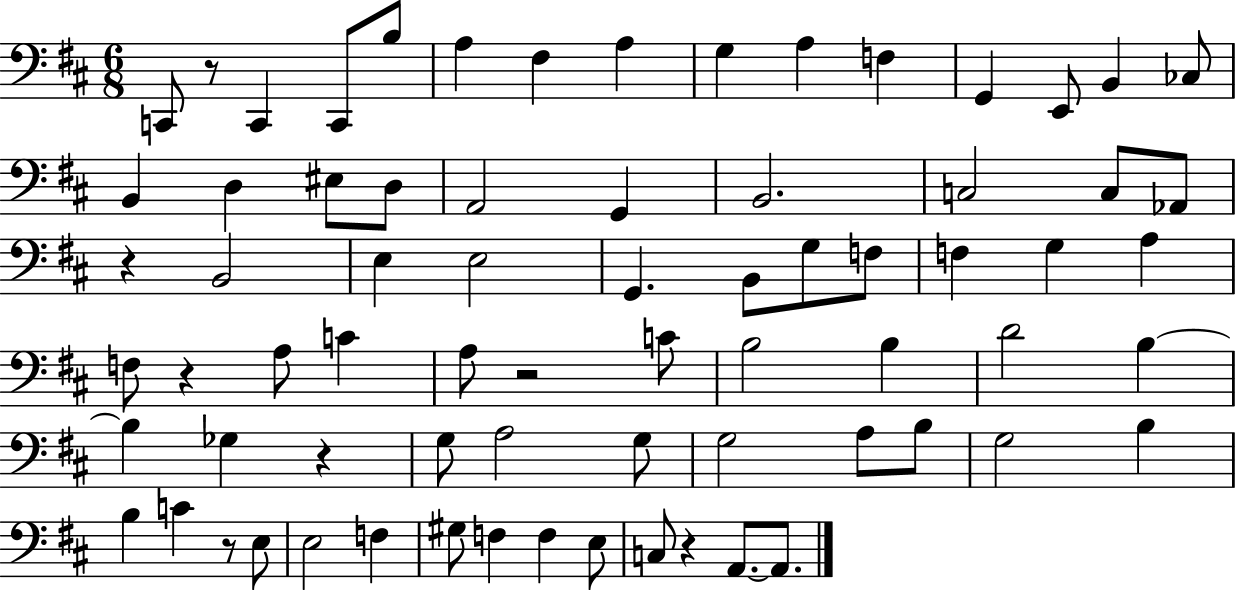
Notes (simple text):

C2/e R/e C2/q C2/e B3/e A3/q F#3/q A3/q G3/q A3/q F3/q G2/q E2/e B2/q Cb3/e B2/q D3/q E#3/e D3/e A2/h G2/q B2/h. C3/h C3/e Ab2/e R/q B2/h E3/q E3/h G2/q. B2/e G3/e F3/e F3/q G3/q A3/q F3/e R/q A3/e C4/q A3/e R/h C4/e B3/h B3/q D4/h B3/q B3/q Gb3/q R/q G3/e A3/h G3/e G3/h A3/e B3/e G3/h B3/q B3/q C4/q R/e E3/e E3/h F3/q G#3/e F3/q F3/q E3/e C3/e R/q A2/e. A2/e.